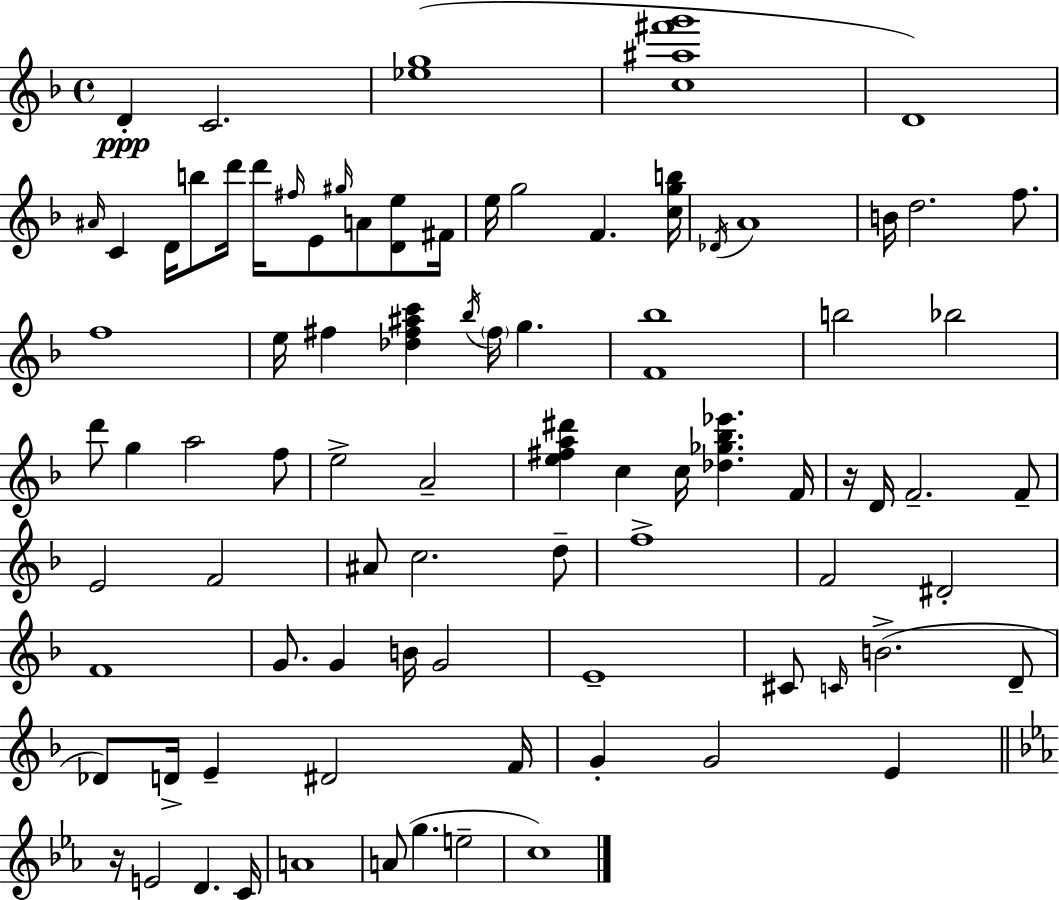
{
  \clef treble
  \time 4/4
  \defaultTimeSignature
  \key d \minor
  d'4-.\ppp c'2. | <ees'' g''>1( | <c'' ais'' fis''' g'''>1 | d'1) | \break \grace { ais'16 } c'4 d'16 b''8 d'''16 d'''16 \grace { fis''16 } e'8 \grace { gis''16 } a'8 <d' e''>8 fis'16 | e''16 g''2 f'4. <c'' g'' b''>16 | \acciaccatura { des'16 } a'1 | b'16 d''2. f''8. | \break f''1 | e''16 fis''4 <des'' fis'' ais'' c'''>4 \acciaccatura { bes''16 } \parenthesize fis''16 g''4. | <f' bes''>1 | b''2 bes''2 | \break d'''8 g''4 a''2 f''8 | e''2-> a'2-- | <e'' fis'' a'' dis'''>4 c''4 c''16 <des'' ges'' bes'' ees'''>4. f'16 | r16 d'16 f'2.-- f'8-- | \break e'2 f'2 | ais'8 c''2. d''8-- | f''1-> | f'2 dis'2-. | \break f'1 | g'8. g'4 b'16 g'2 | e'1-- | cis'8 \grace { c'16 } b'2.->( d'8-- | \break des'8) d'16-> e'4-- dis'2 f'16 | g'4-. g'2 e'4 | \bar "||" \break \key c \minor r16 e'2 d'4. c'16 | a'1 | a'8( g''4. e''2-- | c''1) | \break \bar "|."
}